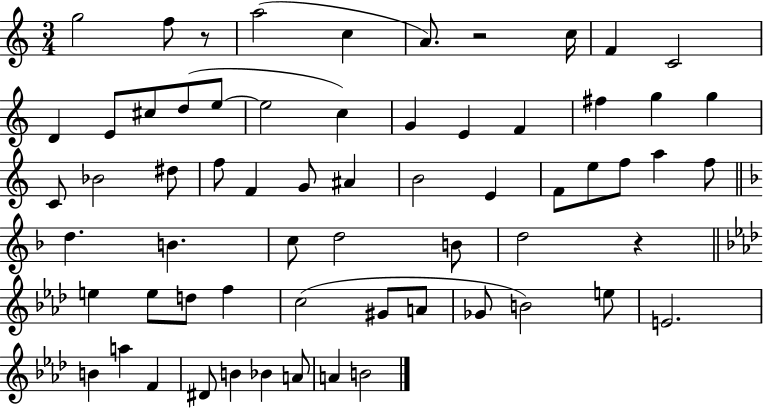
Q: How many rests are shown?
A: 3